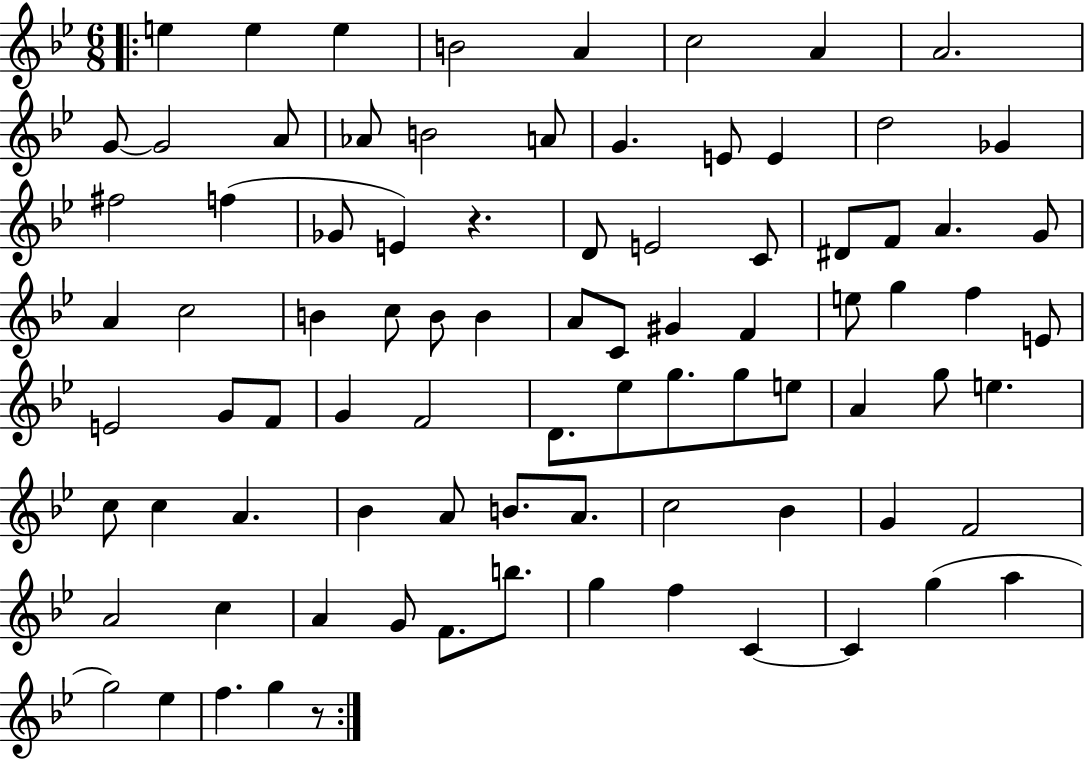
E5/q E5/q E5/q B4/h A4/q C5/h A4/q A4/h. G4/e G4/h A4/e Ab4/e B4/h A4/e G4/q. E4/e E4/q D5/h Gb4/q F#5/h F5/q Gb4/e E4/q R/q. D4/e E4/h C4/e D#4/e F4/e A4/q. G4/e A4/q C5/h B4/q C5/e B4/e B4/q A4/e C4/e G#4/q F4/q E5/e G5/q F5/q E4/e E4/h G4/e F4/e G4/q F4/h D4/e. Eb5/e G5/e. G5/e E5/e A4/q G5/e E5/q. C5/e C5/q A4/q. Bb4/q A4/e B4/e. A4/e. C5/h Bb4/q G4/q F4/h A4/h C5/q A4/q G4/e F4/e. B5/e. G5/q F5/q C4/q C4/q G5/q A5/q G5/h Eb5/q F5/q. G5/q R/e